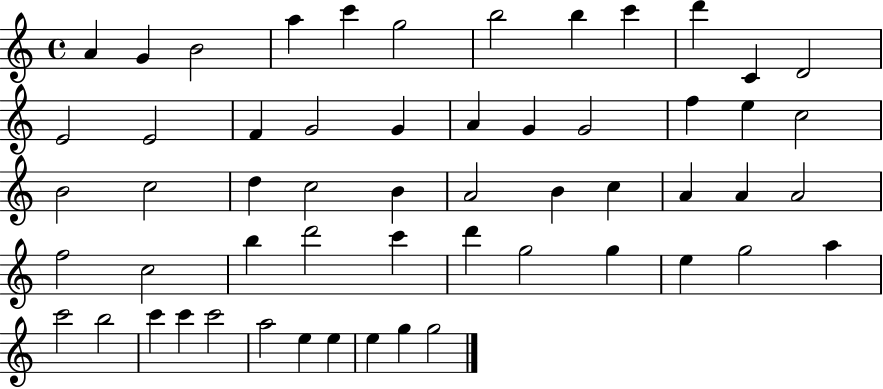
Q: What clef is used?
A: treble